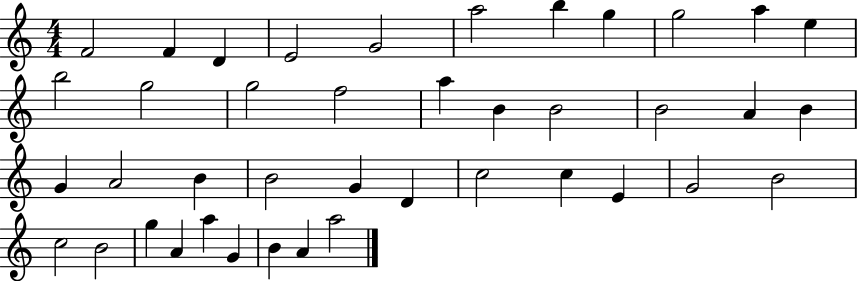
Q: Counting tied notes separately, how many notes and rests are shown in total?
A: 41